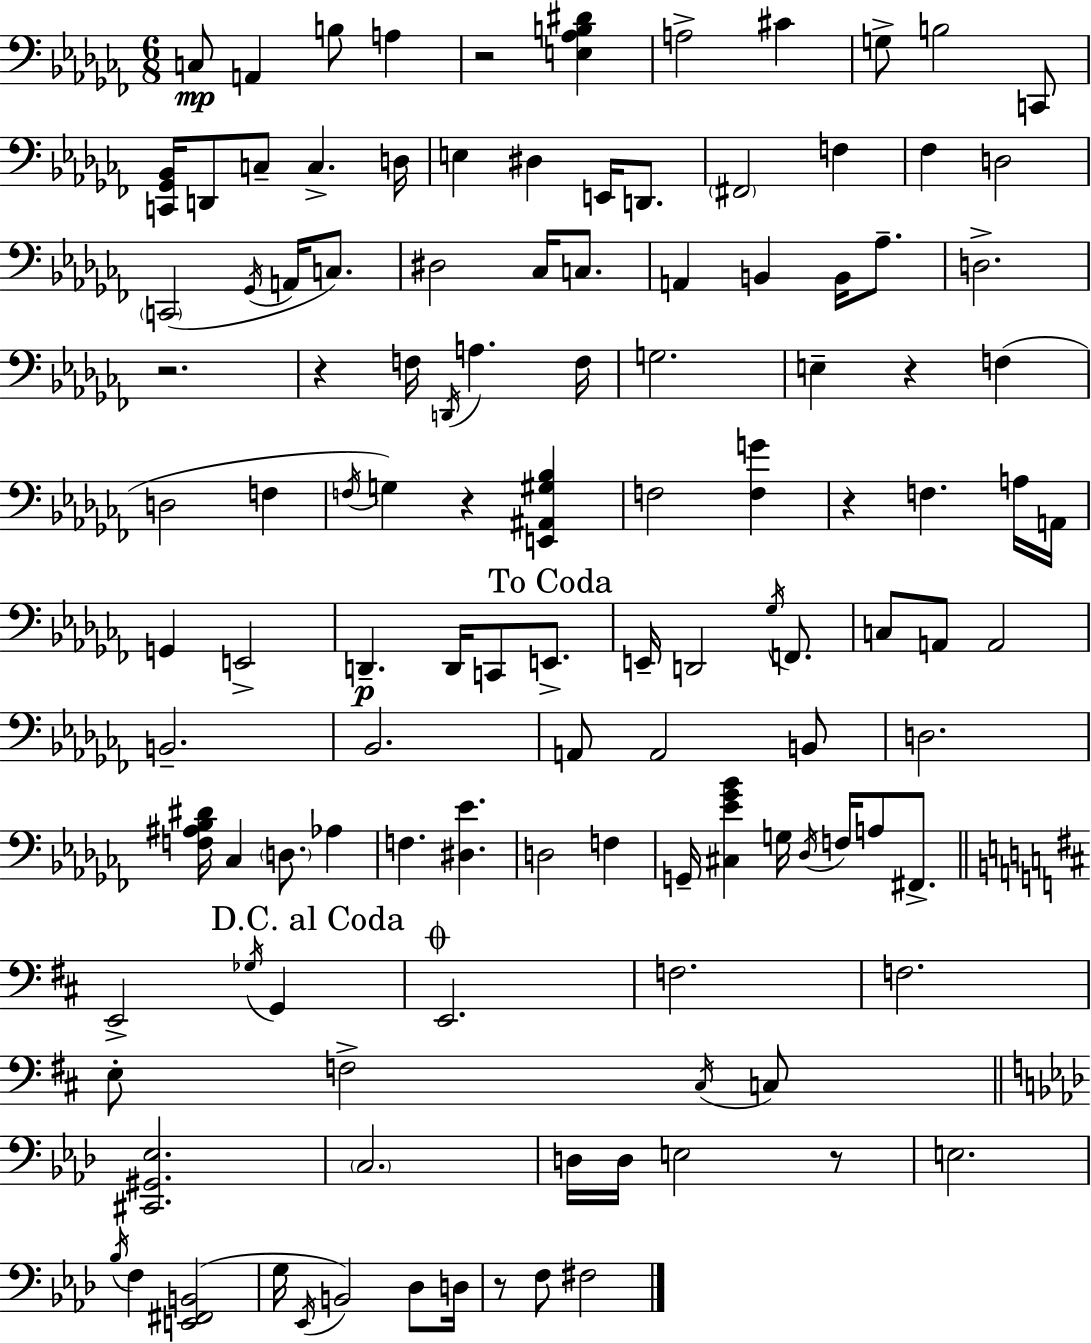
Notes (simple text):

C3/e A2/q B3/e A3/q R/h [E3,Ab3,B3,D#4]/q A3/h C#4/q G3/e B3/h C2/e [C2,Gb2,Bb2]/s D2/e C3/e C3/q. D3/s E3/q D#3/q E2/s D2/e. F#2/h F3/q Fb3/q D3/h C2/h {Gb2/s} A2/s C3/e. D#3/h Cb3/s C3/e. A2/q B2/q B2/s Ab3/e. D3/h. R/h. R/q F3/s {D2/s} A3/q. F3/s G3/h. E3/q R/q F3/q D3/h F3/q {F3/s} G3/q R/q [E2,A#2,G#3,Bb3]/q F3/h [F3,G4]/q R/q F3/q. A3/s A2/s G2/q E2/h D2/q. D2/s C2/e E2/e. E2/s D2/h {Gb3/s} F2/e. C3/e A2/e A2/h B2/h. Bb2/h. A2/e A2/h B2/e D3/h. [F3,A#3,Bb3,D#4]/s Cb3/q D3/e. Ab3/q F3/q. [D#3,Eb4]/q. D3/h F3/q G2/s [C#3,Eb4,Gb4,Bb4]/q G3/s {Db3/s} F3/s A3/e F#2/e. E2/h {Gb3/s} G2/q E2/h. F3/h. F3/h. E3/e F3/h {C#3/s} C3/e [C#2,G#2,Eb3]/h. C3/h. D3/s D3/s E3/h R/e E3/h. {Bb3/s} F3/q [E2,F#2,B2]/h G3/s {Eb2/s} B2/h Db3/e D3/s R/e F3/e F#3/h